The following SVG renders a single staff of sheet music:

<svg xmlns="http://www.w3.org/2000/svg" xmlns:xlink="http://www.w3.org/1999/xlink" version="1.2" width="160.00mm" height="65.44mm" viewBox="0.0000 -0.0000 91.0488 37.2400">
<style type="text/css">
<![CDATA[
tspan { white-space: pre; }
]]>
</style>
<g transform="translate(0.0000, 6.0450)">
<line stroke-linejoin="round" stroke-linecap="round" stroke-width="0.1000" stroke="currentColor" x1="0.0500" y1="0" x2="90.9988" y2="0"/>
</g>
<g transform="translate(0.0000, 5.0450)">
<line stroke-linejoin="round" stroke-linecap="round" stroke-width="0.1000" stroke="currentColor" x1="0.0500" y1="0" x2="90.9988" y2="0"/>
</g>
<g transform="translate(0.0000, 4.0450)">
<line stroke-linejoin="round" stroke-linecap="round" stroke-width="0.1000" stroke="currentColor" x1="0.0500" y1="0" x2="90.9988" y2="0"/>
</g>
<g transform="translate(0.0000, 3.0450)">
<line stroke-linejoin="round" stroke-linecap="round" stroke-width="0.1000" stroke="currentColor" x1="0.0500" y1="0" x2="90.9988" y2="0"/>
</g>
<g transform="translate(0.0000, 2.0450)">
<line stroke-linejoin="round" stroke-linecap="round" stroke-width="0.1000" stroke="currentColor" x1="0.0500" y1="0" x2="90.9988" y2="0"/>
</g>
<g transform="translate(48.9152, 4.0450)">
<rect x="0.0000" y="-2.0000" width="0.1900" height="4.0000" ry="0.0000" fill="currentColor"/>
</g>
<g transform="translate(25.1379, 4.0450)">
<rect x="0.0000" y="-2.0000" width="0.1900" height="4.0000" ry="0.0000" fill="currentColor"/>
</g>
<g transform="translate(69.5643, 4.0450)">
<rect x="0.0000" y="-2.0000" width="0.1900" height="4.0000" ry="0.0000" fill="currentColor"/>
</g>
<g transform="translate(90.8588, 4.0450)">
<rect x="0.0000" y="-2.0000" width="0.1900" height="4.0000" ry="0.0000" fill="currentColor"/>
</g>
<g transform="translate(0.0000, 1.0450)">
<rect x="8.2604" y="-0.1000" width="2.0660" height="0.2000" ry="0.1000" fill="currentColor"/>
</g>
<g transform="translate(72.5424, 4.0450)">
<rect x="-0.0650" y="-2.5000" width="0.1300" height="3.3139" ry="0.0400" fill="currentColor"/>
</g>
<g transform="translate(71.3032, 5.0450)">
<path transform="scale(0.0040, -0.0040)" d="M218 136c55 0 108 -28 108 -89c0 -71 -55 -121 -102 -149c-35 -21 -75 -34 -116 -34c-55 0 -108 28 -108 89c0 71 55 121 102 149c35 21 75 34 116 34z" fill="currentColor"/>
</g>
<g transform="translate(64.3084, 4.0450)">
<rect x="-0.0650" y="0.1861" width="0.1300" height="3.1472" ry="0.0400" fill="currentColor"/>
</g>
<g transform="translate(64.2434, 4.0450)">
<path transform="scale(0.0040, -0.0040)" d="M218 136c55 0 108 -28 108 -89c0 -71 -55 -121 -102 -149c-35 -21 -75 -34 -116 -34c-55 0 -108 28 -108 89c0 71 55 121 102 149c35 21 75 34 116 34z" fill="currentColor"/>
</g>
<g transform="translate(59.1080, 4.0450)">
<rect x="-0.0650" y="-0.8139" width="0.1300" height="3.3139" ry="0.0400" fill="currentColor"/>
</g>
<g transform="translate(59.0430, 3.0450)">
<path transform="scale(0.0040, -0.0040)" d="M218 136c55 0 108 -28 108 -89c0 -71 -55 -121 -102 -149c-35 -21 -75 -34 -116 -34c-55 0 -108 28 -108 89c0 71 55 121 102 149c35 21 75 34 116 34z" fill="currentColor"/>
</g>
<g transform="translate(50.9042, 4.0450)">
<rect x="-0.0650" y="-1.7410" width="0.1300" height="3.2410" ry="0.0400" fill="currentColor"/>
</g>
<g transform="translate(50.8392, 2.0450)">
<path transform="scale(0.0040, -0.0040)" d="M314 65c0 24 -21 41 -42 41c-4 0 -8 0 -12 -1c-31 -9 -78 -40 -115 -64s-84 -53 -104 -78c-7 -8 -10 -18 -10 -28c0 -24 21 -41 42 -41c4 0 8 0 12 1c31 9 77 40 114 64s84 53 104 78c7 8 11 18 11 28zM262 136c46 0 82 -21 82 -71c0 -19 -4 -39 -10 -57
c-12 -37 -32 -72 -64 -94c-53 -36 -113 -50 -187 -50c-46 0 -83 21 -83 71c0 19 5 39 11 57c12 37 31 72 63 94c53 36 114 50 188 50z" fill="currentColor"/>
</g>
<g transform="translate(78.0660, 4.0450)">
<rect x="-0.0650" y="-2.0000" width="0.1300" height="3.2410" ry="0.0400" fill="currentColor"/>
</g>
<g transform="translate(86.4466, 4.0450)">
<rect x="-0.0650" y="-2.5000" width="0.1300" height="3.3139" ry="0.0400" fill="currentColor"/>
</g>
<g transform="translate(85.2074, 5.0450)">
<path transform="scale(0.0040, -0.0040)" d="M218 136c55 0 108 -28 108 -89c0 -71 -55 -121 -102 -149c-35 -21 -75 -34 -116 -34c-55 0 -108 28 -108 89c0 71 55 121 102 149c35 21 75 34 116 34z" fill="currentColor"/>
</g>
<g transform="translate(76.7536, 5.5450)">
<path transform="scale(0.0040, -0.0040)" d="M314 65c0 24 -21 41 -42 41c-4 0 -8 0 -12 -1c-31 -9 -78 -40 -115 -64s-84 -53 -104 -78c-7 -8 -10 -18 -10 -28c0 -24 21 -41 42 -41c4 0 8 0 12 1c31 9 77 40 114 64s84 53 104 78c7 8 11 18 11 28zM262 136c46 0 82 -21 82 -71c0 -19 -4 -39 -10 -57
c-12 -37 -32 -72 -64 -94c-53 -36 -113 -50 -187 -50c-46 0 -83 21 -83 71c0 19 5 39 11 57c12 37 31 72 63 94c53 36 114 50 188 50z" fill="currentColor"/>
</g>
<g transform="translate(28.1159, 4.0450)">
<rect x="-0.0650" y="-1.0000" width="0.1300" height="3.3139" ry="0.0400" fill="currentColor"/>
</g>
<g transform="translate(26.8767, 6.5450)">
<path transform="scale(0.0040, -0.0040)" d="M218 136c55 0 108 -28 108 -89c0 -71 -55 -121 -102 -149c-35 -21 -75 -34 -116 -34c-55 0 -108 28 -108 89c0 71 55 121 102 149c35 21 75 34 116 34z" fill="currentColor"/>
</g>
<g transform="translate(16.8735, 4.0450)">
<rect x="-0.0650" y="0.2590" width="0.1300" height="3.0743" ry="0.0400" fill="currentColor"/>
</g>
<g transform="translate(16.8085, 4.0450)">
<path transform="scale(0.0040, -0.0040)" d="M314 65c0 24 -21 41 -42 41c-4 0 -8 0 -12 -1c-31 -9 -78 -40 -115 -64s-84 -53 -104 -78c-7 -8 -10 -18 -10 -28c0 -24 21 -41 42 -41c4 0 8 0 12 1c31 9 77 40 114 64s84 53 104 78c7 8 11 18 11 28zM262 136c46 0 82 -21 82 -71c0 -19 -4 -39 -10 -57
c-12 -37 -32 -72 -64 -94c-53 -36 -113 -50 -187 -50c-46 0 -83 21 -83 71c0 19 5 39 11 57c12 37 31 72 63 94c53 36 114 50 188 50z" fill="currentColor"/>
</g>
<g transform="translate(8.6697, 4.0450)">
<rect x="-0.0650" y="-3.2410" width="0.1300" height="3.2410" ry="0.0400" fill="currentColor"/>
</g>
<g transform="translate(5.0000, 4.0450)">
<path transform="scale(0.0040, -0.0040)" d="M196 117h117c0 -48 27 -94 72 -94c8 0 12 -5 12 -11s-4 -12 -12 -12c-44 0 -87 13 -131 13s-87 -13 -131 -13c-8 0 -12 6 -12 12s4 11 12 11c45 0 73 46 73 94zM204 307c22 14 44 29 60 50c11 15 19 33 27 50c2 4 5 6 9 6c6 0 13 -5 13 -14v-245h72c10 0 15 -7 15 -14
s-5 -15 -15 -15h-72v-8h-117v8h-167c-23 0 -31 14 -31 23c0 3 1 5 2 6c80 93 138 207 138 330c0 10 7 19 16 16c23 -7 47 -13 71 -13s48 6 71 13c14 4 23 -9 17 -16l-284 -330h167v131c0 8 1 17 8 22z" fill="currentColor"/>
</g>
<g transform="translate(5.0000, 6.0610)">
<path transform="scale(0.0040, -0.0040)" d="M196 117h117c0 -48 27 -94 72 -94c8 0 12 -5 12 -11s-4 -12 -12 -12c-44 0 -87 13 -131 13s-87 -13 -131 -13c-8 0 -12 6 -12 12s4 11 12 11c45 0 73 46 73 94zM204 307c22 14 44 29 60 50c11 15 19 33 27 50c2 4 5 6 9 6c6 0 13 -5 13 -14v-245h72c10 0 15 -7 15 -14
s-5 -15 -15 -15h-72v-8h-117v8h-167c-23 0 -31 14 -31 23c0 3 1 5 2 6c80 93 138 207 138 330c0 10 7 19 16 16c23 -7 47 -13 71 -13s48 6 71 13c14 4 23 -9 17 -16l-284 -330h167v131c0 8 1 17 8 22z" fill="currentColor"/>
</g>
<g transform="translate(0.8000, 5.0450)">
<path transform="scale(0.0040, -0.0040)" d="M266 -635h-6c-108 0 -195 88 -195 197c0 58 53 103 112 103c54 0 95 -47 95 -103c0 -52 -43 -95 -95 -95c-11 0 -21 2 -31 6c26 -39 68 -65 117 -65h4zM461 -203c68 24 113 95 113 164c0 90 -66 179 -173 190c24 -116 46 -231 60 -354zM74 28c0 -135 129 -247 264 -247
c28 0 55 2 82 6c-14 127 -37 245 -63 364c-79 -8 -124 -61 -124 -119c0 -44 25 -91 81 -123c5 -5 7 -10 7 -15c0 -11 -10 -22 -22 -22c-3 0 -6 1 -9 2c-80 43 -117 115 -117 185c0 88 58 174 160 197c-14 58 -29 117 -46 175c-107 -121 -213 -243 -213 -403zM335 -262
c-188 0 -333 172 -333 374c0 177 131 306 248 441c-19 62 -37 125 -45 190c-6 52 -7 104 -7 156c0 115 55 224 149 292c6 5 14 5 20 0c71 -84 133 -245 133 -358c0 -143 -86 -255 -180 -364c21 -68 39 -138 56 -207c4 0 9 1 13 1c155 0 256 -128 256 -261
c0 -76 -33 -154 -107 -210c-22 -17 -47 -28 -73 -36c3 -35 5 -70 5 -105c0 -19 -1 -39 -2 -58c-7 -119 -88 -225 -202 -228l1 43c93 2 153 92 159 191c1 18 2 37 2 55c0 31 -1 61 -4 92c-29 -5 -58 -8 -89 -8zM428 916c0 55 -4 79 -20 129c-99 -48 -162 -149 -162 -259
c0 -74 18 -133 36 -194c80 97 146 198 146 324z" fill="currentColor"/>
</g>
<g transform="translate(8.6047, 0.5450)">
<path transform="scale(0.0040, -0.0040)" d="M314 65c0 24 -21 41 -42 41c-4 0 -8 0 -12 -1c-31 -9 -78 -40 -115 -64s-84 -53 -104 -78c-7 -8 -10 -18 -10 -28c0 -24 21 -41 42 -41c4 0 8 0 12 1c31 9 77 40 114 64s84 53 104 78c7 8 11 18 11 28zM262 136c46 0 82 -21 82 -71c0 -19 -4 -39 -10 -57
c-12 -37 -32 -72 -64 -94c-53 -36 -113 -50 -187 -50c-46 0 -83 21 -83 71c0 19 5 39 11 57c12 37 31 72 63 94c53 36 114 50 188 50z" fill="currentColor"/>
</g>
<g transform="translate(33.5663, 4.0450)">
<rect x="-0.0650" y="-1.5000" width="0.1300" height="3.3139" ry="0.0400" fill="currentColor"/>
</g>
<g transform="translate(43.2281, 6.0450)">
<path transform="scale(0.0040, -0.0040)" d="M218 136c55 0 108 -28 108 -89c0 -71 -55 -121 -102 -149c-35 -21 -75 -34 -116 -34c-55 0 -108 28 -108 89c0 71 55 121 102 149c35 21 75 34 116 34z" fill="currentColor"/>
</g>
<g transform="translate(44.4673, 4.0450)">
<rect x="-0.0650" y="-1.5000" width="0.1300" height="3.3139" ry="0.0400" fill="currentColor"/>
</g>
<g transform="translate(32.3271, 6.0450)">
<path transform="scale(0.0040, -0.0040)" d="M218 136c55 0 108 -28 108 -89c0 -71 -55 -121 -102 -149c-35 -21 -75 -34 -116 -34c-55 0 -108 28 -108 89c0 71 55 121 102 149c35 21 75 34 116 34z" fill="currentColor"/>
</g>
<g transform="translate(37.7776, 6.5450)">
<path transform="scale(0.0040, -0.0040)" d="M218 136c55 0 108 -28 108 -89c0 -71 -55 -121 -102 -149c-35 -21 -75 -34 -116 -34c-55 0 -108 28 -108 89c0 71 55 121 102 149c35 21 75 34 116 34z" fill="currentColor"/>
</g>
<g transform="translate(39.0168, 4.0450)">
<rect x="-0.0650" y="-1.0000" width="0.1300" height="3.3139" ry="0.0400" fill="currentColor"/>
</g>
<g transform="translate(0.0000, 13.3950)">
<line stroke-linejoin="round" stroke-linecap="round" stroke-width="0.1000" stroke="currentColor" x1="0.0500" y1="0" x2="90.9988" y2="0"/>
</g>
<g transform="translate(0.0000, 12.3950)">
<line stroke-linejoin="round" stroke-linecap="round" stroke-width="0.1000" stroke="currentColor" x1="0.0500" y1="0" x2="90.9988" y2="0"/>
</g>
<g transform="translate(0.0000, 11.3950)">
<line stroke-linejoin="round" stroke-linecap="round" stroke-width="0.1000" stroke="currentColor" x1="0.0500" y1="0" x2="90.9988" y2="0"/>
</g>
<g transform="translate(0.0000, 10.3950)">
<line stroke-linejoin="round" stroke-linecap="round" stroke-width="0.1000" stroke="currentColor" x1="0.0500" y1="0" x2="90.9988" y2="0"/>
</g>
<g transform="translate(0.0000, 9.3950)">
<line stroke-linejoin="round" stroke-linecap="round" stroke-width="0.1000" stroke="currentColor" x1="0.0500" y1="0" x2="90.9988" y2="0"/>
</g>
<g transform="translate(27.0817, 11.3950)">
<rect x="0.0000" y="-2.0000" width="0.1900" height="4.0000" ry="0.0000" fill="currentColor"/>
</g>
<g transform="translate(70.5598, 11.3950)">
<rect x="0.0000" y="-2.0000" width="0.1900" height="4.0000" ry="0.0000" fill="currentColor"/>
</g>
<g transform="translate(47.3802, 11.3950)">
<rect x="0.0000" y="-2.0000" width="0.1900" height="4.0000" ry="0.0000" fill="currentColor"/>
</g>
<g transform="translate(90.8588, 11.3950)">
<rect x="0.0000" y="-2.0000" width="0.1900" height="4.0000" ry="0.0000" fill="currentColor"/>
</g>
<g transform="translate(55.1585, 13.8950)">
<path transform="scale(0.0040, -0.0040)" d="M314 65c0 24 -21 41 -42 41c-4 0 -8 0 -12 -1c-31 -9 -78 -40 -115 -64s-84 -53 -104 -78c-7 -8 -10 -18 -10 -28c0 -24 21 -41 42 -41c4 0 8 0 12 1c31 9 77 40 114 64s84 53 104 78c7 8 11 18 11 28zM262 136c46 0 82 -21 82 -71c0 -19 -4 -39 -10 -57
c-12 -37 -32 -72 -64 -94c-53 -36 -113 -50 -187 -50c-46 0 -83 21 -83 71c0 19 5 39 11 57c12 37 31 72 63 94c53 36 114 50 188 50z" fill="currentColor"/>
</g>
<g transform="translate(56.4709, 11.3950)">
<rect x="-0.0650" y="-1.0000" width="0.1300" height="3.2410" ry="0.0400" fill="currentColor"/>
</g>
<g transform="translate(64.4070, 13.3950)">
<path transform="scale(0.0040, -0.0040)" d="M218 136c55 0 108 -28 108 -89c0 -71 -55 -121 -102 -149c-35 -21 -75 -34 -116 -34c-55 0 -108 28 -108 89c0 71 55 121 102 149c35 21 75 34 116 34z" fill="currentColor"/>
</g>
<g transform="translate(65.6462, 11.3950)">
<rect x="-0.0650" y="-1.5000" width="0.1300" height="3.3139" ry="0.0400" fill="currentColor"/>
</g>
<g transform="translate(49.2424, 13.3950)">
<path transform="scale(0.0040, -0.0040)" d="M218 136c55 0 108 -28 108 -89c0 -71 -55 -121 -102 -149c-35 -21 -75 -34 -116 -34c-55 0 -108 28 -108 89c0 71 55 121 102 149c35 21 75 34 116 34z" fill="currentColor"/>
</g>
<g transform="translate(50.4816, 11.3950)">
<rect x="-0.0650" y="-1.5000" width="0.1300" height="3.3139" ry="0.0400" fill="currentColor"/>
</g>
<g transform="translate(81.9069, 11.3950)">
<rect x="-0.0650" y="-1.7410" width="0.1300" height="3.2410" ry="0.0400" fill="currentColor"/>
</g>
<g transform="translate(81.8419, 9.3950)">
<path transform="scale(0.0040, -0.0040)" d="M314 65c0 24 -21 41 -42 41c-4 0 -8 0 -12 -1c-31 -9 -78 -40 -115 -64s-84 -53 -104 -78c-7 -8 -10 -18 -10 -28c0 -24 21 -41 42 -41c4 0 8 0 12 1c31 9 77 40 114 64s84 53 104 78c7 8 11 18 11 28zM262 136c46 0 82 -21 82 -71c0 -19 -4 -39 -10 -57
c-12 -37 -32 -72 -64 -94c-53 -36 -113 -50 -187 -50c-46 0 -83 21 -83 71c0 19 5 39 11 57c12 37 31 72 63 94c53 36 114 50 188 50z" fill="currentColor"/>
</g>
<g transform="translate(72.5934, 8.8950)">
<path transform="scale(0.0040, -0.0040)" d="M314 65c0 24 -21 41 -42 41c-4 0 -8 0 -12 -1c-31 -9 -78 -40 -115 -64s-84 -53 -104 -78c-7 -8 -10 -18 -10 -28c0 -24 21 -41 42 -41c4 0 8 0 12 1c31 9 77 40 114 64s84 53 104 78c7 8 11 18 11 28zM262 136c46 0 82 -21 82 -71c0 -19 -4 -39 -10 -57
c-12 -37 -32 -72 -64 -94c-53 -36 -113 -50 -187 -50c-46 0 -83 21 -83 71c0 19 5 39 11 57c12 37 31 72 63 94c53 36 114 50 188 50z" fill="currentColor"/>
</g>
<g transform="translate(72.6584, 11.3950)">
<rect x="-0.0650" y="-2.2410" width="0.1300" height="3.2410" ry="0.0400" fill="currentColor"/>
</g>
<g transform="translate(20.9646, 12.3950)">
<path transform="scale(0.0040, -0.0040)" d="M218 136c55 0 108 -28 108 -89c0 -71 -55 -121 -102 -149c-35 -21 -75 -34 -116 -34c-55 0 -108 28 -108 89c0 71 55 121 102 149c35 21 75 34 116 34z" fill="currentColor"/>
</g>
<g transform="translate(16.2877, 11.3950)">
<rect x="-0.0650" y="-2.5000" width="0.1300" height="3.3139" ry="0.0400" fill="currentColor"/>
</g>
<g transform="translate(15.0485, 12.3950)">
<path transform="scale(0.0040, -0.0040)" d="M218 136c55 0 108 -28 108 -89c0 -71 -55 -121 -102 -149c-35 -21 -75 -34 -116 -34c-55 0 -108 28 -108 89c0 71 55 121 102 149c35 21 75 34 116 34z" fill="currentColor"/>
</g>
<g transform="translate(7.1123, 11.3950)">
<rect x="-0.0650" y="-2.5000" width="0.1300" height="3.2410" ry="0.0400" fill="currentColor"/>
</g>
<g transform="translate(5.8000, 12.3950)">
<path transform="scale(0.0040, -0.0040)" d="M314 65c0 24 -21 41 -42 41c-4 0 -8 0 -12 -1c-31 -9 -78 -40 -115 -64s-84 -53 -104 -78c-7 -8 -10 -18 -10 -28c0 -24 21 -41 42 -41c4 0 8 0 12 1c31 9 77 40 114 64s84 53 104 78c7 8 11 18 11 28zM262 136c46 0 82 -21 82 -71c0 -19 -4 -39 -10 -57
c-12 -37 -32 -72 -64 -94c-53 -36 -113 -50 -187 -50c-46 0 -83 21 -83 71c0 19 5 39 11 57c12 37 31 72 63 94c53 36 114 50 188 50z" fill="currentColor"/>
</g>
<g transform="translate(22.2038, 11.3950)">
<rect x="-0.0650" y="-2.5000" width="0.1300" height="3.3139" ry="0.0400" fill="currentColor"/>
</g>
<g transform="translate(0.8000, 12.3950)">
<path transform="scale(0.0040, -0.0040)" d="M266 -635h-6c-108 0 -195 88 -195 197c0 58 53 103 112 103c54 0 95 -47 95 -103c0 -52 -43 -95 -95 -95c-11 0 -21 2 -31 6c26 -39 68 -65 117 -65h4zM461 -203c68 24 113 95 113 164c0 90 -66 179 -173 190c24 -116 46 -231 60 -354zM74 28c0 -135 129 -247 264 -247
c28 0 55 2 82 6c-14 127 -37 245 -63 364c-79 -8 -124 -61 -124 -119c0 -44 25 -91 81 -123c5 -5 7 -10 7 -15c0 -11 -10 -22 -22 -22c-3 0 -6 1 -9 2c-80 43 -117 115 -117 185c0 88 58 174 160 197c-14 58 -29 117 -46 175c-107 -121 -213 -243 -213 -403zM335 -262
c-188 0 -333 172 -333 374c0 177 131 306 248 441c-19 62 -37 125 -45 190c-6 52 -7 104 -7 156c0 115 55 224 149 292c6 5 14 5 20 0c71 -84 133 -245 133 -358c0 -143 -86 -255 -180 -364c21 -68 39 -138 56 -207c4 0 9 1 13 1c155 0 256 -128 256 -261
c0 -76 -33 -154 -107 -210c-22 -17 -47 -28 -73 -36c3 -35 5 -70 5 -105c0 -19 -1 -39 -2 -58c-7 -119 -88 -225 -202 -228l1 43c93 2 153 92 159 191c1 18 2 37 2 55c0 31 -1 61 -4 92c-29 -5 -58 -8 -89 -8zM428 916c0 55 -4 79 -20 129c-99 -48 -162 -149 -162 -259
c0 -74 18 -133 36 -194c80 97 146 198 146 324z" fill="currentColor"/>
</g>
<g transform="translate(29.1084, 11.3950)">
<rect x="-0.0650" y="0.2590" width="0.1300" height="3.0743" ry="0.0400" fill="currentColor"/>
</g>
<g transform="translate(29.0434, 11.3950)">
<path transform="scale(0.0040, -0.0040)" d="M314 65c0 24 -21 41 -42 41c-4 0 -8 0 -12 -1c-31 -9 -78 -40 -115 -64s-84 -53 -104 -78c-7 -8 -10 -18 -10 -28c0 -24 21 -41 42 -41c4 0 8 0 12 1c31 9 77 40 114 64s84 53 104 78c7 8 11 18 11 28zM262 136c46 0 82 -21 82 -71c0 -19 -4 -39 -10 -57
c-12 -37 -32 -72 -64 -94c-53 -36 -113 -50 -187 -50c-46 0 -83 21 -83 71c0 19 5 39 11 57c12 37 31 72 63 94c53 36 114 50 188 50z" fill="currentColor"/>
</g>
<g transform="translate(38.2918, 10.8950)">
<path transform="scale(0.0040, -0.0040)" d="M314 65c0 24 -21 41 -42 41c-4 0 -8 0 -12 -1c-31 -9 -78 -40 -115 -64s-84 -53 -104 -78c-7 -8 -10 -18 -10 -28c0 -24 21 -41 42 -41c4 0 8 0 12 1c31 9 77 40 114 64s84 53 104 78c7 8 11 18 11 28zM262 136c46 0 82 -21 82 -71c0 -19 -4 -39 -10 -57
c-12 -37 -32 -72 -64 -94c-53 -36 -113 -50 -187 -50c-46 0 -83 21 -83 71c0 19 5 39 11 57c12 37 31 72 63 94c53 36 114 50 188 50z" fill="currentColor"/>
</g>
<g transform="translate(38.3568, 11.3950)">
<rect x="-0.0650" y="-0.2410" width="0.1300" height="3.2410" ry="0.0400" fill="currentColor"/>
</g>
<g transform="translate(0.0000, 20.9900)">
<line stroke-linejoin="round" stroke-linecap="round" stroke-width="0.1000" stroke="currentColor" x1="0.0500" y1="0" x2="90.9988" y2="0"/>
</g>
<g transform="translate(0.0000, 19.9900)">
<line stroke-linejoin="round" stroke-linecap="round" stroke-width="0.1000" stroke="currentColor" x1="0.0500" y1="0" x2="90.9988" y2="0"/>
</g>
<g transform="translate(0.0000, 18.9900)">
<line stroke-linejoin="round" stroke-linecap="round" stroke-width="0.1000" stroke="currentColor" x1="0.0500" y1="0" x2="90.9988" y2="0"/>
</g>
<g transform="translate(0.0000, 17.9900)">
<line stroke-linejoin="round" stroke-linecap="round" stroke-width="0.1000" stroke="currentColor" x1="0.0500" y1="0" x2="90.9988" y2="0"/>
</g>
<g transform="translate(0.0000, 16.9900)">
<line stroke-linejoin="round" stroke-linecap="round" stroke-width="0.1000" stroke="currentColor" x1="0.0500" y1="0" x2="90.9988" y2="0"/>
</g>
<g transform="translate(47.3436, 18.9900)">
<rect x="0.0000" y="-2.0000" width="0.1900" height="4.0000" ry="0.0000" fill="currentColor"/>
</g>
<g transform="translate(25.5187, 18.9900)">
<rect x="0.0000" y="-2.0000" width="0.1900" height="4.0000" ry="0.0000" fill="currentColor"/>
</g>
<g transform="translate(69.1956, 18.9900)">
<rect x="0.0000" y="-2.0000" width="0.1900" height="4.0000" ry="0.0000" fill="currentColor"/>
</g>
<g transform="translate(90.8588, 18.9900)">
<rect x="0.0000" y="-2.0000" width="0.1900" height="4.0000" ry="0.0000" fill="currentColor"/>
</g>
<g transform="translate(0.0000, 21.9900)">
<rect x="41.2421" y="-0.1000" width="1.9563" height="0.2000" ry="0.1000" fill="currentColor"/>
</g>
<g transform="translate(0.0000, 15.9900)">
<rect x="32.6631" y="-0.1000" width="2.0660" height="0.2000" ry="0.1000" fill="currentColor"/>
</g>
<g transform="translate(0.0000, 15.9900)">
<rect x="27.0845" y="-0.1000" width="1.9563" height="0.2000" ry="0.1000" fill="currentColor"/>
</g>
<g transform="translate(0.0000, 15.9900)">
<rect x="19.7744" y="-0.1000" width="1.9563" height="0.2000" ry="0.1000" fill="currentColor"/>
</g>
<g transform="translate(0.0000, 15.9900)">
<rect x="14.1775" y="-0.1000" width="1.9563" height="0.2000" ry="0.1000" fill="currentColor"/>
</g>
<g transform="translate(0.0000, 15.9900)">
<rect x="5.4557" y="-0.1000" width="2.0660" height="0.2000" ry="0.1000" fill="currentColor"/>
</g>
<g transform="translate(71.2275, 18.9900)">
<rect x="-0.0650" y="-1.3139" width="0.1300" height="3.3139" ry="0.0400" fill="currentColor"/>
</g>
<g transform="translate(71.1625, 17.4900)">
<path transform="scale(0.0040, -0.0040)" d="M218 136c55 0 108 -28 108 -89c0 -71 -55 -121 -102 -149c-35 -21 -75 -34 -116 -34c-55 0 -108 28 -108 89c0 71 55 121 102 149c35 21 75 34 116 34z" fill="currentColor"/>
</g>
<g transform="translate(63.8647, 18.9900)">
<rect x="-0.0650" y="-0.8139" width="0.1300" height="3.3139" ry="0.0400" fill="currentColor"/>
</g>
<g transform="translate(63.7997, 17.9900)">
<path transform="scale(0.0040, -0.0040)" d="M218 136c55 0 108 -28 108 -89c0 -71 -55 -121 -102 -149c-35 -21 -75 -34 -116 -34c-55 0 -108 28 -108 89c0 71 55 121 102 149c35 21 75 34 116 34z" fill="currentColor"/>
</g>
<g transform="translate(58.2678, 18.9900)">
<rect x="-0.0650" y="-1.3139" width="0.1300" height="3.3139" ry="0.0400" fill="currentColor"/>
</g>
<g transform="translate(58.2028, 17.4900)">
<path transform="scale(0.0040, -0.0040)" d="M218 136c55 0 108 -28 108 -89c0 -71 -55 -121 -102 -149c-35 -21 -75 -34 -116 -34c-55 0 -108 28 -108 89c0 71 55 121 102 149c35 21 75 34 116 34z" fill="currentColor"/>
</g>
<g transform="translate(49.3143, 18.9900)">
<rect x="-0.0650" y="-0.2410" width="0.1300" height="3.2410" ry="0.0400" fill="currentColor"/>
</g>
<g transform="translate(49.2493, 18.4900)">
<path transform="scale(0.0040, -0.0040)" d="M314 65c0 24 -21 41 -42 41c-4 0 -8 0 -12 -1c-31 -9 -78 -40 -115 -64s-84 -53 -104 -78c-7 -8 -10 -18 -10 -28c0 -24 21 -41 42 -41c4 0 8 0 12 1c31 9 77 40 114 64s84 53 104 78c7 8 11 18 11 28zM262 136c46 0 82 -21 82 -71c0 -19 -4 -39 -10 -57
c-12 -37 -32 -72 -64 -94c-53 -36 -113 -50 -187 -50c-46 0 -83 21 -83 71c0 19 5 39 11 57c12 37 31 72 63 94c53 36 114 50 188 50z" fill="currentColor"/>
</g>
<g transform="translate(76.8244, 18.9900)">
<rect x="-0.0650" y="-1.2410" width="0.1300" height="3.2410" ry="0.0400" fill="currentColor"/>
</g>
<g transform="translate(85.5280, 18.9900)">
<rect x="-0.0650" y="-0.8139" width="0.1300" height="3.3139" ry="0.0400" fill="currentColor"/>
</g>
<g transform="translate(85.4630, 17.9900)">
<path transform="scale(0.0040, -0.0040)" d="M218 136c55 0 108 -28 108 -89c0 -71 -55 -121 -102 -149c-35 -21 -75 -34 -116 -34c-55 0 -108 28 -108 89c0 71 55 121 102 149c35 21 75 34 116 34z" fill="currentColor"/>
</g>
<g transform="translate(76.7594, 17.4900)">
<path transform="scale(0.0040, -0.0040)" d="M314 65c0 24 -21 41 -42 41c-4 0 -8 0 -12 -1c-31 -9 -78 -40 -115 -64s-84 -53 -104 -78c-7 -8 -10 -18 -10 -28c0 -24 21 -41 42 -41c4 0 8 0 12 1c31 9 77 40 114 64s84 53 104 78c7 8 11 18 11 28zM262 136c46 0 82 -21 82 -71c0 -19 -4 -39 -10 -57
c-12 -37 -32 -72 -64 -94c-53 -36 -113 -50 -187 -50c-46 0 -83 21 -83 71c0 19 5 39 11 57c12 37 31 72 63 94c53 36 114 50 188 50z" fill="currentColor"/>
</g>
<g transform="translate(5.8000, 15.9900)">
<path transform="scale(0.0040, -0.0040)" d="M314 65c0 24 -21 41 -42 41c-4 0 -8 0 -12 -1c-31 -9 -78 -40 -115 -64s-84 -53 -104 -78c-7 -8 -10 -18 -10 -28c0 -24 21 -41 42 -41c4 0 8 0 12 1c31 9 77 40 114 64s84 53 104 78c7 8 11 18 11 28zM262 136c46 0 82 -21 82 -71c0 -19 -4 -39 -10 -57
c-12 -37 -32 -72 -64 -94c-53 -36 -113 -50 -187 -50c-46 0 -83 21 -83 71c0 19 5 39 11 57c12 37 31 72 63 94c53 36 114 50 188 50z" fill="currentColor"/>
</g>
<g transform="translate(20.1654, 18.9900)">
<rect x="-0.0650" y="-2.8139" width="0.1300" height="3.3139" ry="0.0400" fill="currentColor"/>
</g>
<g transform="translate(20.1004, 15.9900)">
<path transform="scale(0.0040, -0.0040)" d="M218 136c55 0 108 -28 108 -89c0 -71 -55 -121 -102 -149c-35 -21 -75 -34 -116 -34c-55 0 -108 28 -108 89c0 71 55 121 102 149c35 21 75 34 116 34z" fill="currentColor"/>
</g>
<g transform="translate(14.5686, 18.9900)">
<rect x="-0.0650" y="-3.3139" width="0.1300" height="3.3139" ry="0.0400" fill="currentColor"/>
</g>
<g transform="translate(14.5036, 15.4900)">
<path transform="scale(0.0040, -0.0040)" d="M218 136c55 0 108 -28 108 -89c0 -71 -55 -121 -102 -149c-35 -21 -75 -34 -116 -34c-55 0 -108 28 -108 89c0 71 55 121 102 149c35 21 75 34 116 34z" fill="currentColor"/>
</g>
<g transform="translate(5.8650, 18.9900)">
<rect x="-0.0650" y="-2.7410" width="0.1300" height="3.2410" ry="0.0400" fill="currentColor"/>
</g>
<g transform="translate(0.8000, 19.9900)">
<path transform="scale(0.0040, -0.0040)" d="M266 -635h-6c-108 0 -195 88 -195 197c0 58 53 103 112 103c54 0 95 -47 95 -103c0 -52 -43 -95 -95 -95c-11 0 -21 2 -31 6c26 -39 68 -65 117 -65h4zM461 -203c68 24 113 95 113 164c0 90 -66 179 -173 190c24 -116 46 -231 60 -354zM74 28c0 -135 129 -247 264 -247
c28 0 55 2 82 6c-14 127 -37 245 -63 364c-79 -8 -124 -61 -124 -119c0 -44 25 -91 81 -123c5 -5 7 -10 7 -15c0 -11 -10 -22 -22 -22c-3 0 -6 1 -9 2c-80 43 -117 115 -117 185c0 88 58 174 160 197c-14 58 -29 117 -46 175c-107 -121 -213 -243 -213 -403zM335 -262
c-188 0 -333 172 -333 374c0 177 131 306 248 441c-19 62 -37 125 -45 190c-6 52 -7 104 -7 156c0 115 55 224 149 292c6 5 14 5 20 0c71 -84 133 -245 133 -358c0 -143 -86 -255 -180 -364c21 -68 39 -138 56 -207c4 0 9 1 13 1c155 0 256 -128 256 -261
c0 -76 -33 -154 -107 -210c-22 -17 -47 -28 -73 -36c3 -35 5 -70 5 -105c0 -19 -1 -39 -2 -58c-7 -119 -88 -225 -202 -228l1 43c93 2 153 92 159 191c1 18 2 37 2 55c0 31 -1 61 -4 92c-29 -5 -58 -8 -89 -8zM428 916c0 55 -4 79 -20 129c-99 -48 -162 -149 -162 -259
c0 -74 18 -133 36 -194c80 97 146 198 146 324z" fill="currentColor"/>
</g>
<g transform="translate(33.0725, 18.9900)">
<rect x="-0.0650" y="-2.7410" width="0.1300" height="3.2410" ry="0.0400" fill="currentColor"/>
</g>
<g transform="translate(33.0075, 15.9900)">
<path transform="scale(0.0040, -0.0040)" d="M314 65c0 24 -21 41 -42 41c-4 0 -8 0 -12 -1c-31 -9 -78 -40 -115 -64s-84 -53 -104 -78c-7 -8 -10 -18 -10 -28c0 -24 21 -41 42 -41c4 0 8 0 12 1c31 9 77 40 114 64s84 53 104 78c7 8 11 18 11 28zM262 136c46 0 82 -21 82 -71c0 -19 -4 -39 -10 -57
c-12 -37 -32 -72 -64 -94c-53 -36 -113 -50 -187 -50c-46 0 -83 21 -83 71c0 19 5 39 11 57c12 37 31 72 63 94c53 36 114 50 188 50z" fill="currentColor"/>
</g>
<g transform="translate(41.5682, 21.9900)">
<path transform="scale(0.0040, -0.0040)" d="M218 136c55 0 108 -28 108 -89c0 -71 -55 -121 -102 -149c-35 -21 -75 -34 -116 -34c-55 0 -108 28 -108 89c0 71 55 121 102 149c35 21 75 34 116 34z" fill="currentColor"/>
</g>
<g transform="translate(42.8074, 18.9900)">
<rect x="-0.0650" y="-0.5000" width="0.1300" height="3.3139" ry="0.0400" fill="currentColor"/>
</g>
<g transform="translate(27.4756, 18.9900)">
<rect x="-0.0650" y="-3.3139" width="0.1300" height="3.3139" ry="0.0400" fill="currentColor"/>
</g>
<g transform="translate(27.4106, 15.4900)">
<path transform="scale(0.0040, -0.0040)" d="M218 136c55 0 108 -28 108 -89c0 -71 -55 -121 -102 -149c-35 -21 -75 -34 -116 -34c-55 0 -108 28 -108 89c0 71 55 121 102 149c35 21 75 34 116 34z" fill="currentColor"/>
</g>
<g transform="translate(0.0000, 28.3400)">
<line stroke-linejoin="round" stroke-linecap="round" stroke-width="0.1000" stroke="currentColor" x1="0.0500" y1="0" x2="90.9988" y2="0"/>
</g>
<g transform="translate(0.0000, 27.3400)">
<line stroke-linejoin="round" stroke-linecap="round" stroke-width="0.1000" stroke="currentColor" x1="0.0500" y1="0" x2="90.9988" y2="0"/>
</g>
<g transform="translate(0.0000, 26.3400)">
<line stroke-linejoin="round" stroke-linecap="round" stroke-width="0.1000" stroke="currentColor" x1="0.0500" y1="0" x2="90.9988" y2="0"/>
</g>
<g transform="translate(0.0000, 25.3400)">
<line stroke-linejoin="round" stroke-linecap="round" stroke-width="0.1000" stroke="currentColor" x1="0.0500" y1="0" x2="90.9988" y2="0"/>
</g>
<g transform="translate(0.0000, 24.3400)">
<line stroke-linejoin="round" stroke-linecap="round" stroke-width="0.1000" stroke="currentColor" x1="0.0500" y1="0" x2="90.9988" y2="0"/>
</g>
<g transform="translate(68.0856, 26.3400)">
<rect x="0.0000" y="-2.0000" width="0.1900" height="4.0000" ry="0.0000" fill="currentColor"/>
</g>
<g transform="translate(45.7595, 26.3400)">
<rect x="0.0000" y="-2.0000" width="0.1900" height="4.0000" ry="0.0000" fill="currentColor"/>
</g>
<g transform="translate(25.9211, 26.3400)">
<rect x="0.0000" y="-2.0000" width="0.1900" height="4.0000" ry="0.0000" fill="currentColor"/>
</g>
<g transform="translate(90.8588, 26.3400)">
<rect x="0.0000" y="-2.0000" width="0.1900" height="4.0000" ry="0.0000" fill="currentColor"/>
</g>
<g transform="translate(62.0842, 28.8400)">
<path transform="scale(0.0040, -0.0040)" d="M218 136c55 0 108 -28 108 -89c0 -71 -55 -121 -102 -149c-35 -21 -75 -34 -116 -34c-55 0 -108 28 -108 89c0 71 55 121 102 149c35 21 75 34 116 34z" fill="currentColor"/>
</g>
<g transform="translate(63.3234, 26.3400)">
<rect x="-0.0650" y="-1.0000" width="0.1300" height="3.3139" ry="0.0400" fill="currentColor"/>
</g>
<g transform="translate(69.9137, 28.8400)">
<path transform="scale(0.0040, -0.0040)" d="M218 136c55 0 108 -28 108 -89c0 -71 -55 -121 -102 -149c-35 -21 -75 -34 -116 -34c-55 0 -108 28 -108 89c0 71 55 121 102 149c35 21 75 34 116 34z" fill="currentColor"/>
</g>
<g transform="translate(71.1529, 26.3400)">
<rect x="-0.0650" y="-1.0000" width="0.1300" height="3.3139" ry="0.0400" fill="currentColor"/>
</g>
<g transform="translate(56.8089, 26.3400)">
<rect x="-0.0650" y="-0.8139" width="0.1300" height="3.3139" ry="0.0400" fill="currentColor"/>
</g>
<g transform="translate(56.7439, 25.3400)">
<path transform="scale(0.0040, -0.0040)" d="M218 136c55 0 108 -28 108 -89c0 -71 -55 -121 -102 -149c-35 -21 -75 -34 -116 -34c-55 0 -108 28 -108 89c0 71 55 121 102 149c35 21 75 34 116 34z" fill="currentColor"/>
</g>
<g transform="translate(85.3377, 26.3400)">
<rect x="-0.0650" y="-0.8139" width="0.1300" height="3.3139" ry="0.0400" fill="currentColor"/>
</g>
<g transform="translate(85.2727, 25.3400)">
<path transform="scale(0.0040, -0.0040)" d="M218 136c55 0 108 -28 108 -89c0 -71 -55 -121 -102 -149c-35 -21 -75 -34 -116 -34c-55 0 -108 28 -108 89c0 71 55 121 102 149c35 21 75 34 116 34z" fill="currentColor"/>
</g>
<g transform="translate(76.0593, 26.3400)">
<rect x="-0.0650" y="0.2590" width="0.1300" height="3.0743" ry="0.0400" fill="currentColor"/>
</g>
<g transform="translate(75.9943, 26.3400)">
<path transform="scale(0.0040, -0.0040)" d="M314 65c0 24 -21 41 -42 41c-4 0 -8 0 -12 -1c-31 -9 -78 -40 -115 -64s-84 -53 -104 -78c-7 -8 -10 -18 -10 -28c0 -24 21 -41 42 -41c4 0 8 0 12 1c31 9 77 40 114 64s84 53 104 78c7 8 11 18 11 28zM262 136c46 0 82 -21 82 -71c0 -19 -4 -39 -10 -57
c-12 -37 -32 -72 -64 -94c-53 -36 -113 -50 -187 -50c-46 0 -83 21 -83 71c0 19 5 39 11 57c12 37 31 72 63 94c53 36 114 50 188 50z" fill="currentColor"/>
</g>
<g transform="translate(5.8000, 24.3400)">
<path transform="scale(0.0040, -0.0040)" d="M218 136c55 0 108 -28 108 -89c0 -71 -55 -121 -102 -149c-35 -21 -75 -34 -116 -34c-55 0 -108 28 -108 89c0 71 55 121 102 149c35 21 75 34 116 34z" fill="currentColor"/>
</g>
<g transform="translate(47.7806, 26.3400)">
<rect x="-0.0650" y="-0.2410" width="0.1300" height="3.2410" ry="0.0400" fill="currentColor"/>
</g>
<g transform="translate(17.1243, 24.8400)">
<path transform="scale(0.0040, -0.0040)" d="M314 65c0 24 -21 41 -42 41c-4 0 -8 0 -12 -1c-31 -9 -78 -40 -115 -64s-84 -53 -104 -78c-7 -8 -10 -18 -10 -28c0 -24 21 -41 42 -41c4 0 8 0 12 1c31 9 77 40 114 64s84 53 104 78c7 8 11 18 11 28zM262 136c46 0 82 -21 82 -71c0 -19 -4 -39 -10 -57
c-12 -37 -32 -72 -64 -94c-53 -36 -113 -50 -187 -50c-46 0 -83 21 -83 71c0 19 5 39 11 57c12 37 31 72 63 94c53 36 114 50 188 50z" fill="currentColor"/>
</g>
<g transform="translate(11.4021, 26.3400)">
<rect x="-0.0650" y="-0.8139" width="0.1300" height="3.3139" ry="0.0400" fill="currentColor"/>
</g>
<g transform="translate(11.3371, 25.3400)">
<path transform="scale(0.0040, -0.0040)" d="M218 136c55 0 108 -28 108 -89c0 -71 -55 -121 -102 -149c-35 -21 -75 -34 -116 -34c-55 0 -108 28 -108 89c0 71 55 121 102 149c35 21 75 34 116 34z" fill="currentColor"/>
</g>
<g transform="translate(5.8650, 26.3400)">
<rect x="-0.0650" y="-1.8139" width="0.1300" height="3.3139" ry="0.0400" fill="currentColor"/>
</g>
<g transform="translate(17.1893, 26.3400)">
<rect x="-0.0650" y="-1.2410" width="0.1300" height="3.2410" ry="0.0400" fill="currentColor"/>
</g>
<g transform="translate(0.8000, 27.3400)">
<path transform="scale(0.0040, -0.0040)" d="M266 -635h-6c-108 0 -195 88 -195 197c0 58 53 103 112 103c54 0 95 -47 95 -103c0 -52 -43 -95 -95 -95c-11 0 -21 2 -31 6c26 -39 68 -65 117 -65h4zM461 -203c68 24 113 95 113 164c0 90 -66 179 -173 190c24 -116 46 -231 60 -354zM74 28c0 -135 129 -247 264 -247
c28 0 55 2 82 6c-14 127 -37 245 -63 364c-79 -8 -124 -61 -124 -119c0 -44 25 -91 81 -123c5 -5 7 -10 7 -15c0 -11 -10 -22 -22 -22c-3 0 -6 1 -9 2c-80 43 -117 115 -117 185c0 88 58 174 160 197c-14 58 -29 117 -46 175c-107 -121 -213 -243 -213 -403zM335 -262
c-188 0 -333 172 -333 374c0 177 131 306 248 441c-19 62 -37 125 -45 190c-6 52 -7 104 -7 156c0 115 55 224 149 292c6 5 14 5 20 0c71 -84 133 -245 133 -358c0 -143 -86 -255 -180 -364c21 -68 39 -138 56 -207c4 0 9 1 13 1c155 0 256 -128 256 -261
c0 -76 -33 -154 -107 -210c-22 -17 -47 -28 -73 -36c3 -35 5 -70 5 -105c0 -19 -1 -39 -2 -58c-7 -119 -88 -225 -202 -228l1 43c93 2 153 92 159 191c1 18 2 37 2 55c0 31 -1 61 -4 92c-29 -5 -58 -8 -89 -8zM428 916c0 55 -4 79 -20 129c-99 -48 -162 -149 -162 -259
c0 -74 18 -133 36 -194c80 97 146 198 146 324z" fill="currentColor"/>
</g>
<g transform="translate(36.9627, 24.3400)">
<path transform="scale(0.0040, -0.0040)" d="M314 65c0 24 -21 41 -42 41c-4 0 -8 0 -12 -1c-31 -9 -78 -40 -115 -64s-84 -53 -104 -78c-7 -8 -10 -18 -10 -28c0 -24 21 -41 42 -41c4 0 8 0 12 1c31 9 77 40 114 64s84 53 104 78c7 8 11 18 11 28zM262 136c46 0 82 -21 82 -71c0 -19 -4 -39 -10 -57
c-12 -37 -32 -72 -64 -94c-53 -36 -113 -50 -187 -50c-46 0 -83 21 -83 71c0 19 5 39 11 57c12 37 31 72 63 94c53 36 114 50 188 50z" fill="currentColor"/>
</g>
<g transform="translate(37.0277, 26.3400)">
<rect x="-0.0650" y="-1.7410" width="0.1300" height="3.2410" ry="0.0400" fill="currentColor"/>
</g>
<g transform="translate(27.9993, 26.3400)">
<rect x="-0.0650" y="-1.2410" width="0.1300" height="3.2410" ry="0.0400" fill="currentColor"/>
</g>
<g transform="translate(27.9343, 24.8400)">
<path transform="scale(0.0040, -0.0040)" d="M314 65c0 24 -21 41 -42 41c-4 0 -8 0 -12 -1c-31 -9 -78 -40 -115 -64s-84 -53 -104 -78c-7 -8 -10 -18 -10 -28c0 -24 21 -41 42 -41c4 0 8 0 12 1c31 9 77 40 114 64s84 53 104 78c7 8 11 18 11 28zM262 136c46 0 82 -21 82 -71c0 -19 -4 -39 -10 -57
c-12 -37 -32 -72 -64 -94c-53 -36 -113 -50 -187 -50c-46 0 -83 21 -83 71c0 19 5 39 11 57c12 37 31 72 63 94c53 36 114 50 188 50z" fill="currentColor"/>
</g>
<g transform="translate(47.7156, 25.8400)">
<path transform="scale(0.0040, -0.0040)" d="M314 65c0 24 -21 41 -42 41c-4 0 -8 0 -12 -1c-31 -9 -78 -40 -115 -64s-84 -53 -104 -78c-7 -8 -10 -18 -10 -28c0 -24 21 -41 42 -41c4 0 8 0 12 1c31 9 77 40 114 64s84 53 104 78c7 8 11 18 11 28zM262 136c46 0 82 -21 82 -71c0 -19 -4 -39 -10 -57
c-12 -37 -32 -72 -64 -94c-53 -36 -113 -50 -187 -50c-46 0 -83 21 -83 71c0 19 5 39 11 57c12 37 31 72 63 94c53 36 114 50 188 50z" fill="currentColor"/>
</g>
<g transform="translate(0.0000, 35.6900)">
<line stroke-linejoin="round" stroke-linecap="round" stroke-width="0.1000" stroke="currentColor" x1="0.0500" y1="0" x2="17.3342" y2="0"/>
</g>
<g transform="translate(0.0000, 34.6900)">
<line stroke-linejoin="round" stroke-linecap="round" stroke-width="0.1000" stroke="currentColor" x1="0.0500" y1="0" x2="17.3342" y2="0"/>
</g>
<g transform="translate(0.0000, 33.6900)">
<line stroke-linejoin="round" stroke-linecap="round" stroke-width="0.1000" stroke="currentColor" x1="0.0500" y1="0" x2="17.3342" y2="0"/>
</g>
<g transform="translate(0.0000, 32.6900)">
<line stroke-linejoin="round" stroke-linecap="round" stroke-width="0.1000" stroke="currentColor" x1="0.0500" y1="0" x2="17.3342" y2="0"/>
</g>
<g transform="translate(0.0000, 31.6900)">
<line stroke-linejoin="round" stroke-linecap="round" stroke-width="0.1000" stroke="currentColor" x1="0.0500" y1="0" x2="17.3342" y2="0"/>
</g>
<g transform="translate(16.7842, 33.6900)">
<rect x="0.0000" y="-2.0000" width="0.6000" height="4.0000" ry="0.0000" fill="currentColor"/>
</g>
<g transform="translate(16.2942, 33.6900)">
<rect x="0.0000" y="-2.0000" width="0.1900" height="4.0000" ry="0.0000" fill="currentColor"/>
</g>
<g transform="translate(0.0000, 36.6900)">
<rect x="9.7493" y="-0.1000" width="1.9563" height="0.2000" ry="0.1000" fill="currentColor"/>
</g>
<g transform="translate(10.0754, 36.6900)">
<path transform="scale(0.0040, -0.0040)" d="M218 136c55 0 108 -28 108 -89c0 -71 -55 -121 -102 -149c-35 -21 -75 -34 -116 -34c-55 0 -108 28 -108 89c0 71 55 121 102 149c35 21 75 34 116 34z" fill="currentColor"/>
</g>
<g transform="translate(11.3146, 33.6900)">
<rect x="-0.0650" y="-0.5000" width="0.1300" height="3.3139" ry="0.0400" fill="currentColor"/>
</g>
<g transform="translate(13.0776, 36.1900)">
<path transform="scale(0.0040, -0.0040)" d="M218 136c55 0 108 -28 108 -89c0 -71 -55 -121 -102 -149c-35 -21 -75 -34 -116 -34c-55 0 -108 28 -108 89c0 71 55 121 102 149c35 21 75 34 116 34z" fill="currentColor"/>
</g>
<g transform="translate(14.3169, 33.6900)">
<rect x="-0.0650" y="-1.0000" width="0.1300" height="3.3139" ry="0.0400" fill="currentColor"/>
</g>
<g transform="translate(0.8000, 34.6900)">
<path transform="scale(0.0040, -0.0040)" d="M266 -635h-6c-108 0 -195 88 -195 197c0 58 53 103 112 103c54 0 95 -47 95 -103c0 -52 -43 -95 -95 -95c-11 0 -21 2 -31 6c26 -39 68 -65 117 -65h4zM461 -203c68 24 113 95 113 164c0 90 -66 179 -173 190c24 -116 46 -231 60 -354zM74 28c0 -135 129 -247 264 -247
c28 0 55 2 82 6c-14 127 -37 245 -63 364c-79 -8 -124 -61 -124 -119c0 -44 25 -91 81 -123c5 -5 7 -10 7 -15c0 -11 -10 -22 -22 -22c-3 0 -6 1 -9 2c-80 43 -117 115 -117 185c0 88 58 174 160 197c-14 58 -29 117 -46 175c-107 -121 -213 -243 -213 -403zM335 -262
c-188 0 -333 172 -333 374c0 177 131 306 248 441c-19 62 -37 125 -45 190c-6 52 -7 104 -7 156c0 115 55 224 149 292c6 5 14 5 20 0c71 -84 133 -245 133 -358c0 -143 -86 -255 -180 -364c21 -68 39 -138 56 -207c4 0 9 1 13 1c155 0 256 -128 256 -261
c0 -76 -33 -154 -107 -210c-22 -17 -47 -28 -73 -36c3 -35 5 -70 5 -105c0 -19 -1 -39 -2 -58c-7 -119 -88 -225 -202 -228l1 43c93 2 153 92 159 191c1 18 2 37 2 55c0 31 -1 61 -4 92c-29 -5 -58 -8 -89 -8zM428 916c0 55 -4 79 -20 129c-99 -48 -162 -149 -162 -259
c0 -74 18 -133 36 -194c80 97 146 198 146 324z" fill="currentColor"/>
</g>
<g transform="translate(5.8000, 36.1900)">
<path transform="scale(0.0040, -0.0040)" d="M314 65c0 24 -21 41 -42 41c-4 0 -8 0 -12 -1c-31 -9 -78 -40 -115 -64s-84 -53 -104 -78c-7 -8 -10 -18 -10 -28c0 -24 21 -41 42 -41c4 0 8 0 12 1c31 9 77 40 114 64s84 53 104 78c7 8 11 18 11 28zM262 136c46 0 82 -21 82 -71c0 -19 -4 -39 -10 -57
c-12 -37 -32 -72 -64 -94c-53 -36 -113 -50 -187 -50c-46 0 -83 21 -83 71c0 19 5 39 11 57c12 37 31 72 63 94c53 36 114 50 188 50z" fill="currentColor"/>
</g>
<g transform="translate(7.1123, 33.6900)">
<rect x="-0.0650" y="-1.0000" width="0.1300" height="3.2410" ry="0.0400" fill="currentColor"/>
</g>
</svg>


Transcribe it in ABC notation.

X:1
T:
M:4/4
L:1/8
K:C
b4 B4 | D2 E2 D2 E2 | f4 d2 B2 | G2 F4 G2 |
G4 G2 G2 | B4 c4 | E2 D4 E2 | g4 f4 |
a4 b2 a2 | b2 a4 C2 | c4 e2 d2 | e2 e4 d2 |
f2 d2 e4 | e4 f4 | c4 d2 D2 | D2 B4 d2 |
D4 C2 D2 |]